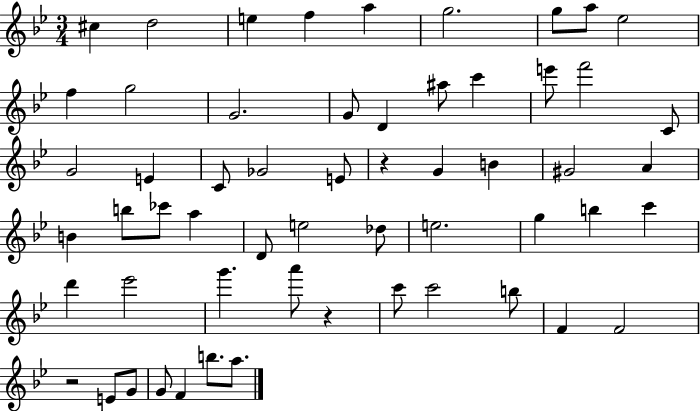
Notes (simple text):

C#5/q D5/h E5/q F5/q A5/q G5/h. G5/e A5/e Eb5/h F5/q G5/h G4/h. G4/e D4/q A#5/e C6/q E6/e F6/h C4/e G4/h E4/q C4/e Gb4/h E4/e R/q G4/q B4/q G#4/h A4/q B4/q B5/e Cb6/e A5/q D4/e E5/h Db5/e E5/h. G5/q B5/q C6/q D6/q Eb6/h G6/q. A6/e R/q C6/e C6/h B5/e F4/q F4/h R/h E4/e G4/e G4/e F4/q B5/e. A5/e.